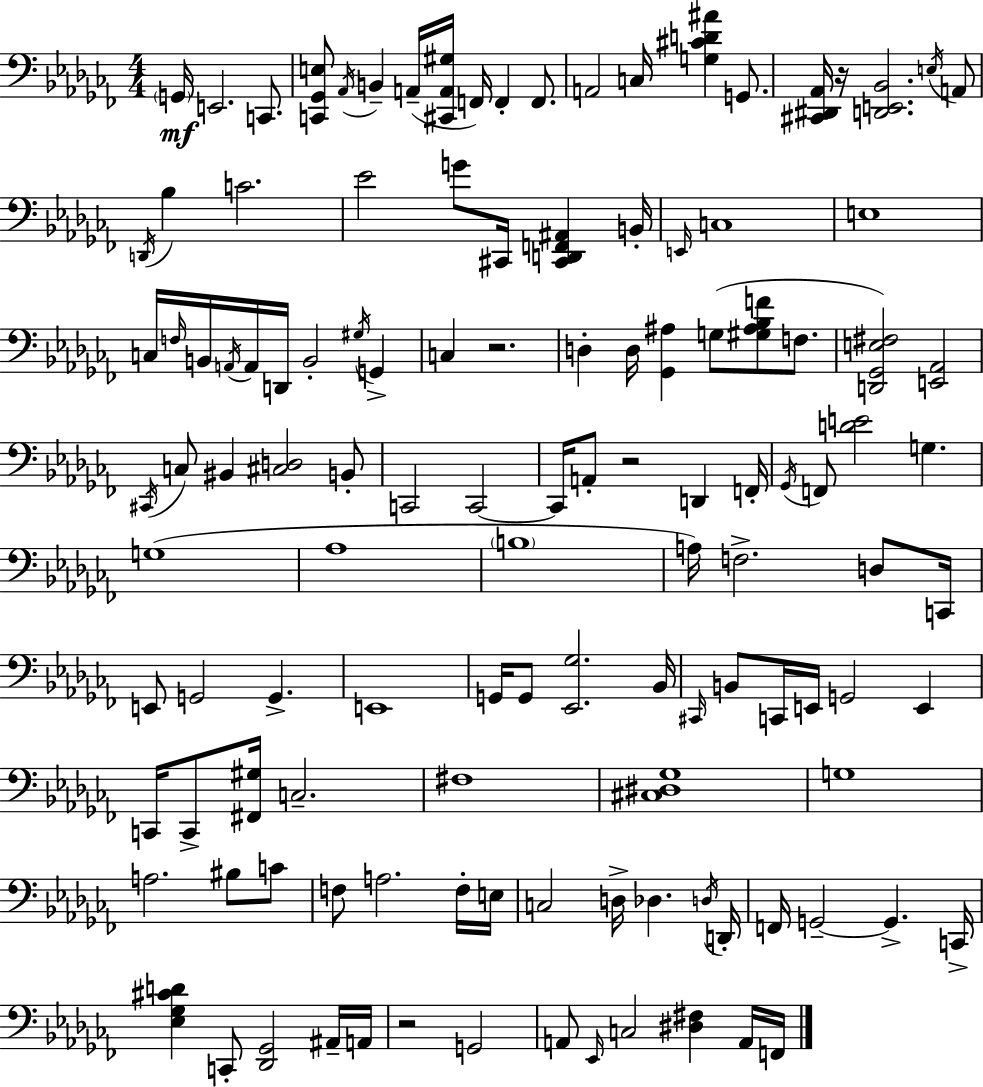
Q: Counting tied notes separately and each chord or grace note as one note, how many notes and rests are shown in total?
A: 123